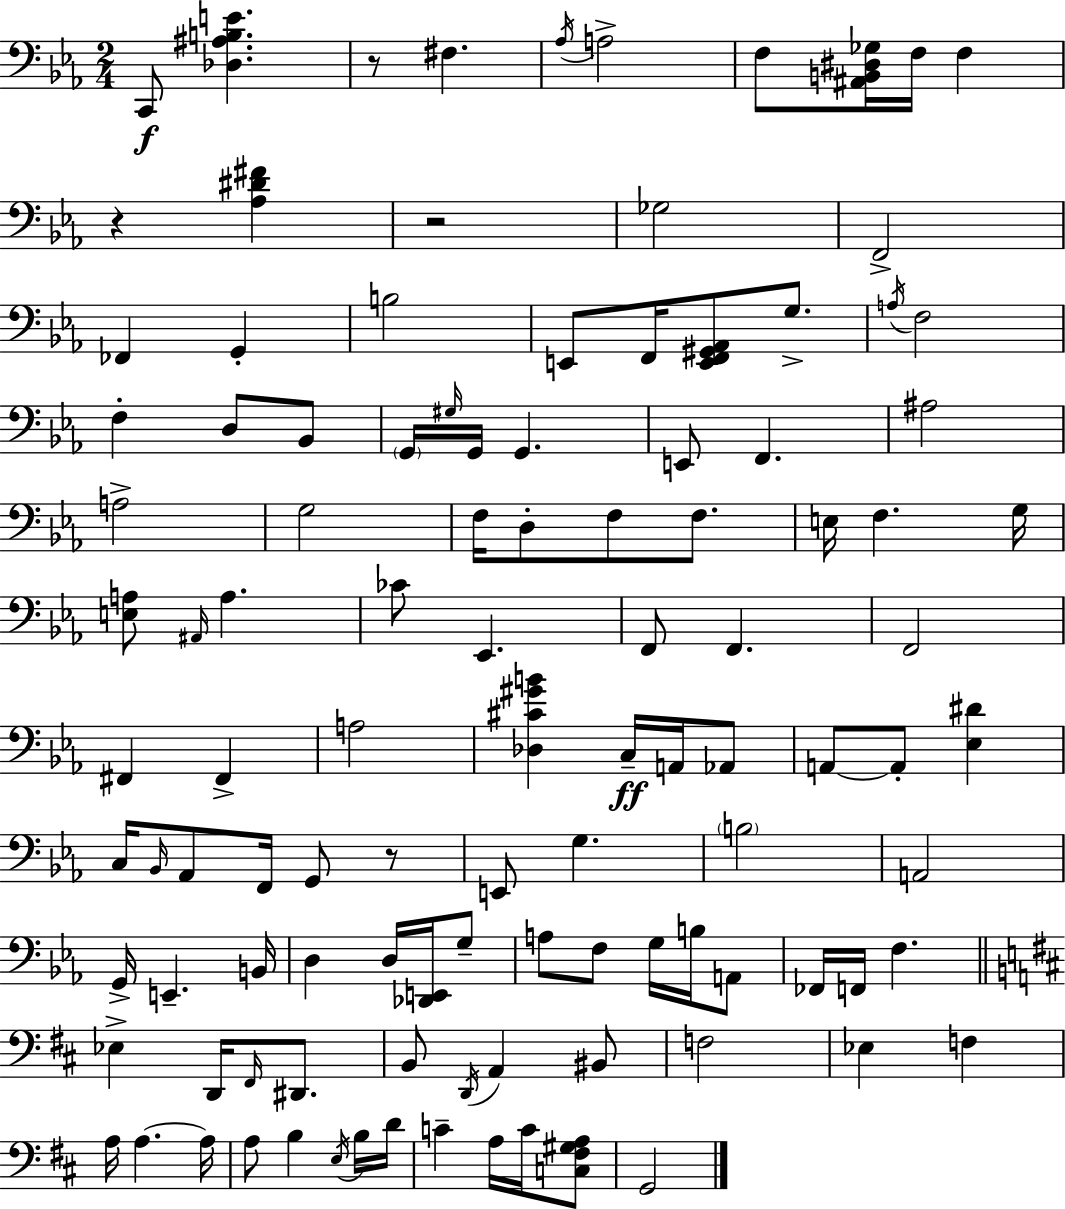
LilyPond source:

{
  \clef bass
  \numericTimeSignature
  \time 2/4
  \key c \minor
  c,8\f <des ais b e'>4. | r8 fis4. | \acciaccatura { aes16 } a2-> | f8 <ais, b, dis ges>16 f16 f4 | \break r4 <aes dis' fis'>4 | r2 | ges2 | f,2-> | \break fes,4 g,4-. | b2 | e,8 f,16 <e, f, gis, aes,>8 g8.-> | \acciaccatura { a16 } f2 | \break f4-. d8 bes,8 | \parenthesize g,16 \grace { gis16 } g,16 g,4. | e,8 f,4. | ais2 | \break a2-> | g2 | f16 d8-. f8 f8. | e16 f4. g16 | \break <e a>8 \grace { ais,16 } a4. | ces'8 ees,4. | f,8 f,4. | f,2 | \break fis,4 fis,4-> | a2 | <des cis' gis' b'>4 c16--\ff a,16 aes,8 | a,8~ a,8-. <ees dis'>4 | \break c16 \grace { bes,16 } aes,8 f,16 g,8 r8 | e,8 g4. | \parenthesize b2 | a,2 | \break g,16-> e,4.-- b,16 | d4 d16 <des, e,>16 g8-- | a8 f8 g16 b16 a,8 | fes,16 f,16 f4. | \break \bar "||" \break \key b \minor ees4-> d,16 \grace { fis,16 } dis,8. | b,8 \acciaccatura { d,16 } a,4 bis,8 | f2 | ees4 f4 | \break a16 a4.~ a16 | a8 b4 \acciaccatura { e16 } b16 d'16 | c'4-- a16 c'16 <c fis gis a>8 | g,2 | \break \bar "|."
}